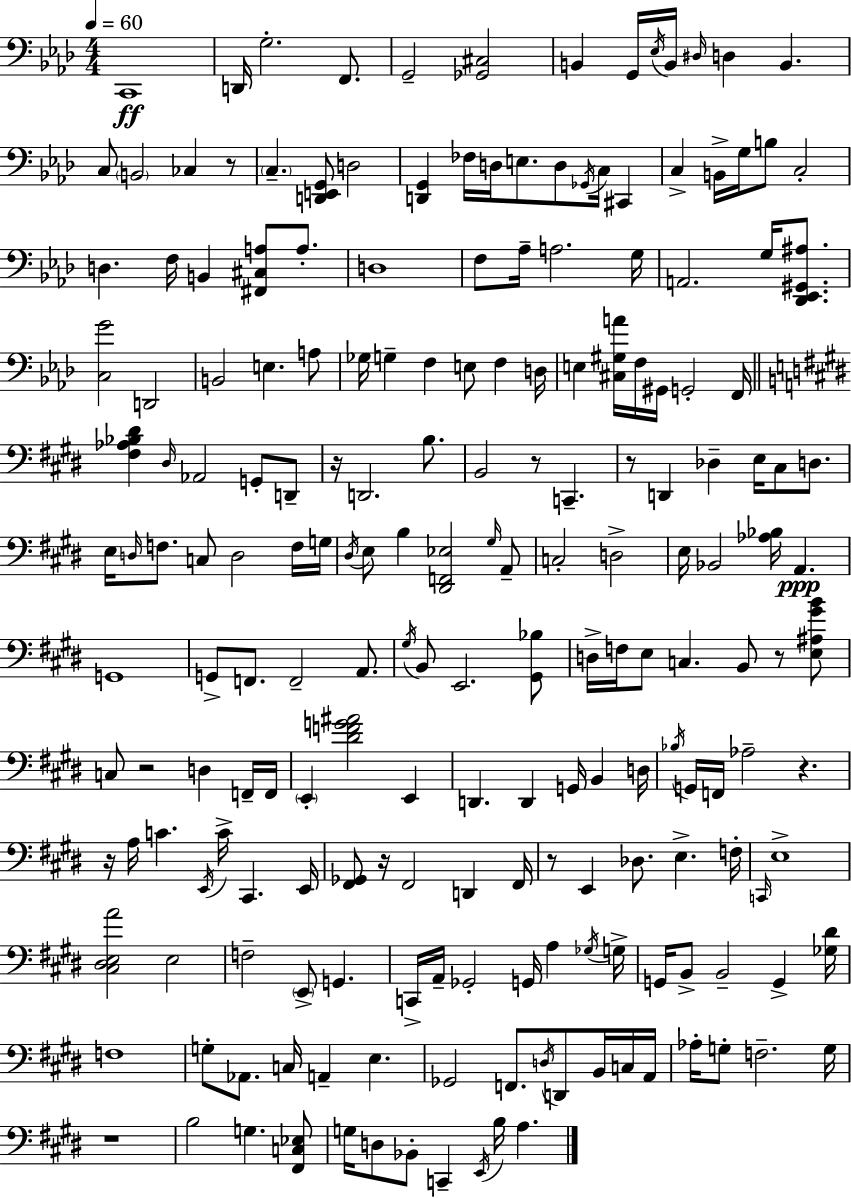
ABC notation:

X:1
T:
M:4/4
L:1/8
Q:1/4=60
K:Fm clef=bass
!ff!C,,8 | =D,,/2 .G,6 F,,3/2 | !tenuto!G,,4 [_G,,^C,]4 | =B,,2 G,,/2 {/E,/2} =B,,/2 {^D,/2} =D,2 =B,,3 |
C, =B,,4 _C,2 z | !tenuto!C,3 [=D,,=E,,G,,] =D,4 | [=D,,G,,]2 _F,/2 =D,/2 =E,3/2 =D, {/_G,,/2} C,/2 ^C,,2 | !accent!C,2 !accent!=B,,/2 G,/2 =B, .C,4 |
=D,3 F,/2 =B,,2 [^F,,^C,=A,] .=A,3/2 | =D,8 | F, !tenuto!A,/2 =A,6 G,/2 | =A,,6 G,/2 [D,,E,,^G,,^A,]3/2 |
[C,G]4 =D,,4 | =B,,4 =E,3 =A, | _G,/2 !tenuto!=G,2 F,2 =E, F,2 =D,/2 | =E,2 [^C,^G,=A]/2 F,/2 ^G,,/2 .=G,,4 F,,/2 ||
K:E clef=bass
[F,_A,_B,D]2 {D,/2} _A,,4 .=G,, !tenuto!=D,, | z/2 =D,,6 B,3/2 | B,,4 z !tenuto!=C,,3 | z =D,,2 !tenuto!_D,2 E,/2 C, =D,3/2 |
E,/2 {=D,/2} =F,3/2 =C, =D,4 =F,/2 =G,/2 | {/D,/2} E, B,2 [D,,=F,,_E,]4 {G,/2} !tenuto!A,, | .=C,4 !accent!=D,4 | E,/2 _B,,4 [_A,_B,]/2 !ppp!=A,,3 |
=G,,8 | !accent!=G,, =F,,3/2 !tenuto!=F,,4 A,,3/2 | {/G,/2} B,, E,,6 [G,,_B,] | !accent!=D,/2 =F,/2 E, =C,3 B,, z [E,^A,GB] |
=C, z4 =D,2 !tenuto!=F,,/2 =F,,/2 | .E,,2 [D=F=G^A]4 E,,2 | =D,,3 =D,,2 =G,,/2 B,,2 =D,/2 | {/_B,/2} =G,,/2 =F,,/2 !tenuto!_A,4 z3 |
z/2 A,/2 =C3 {/E,,/2} !accent!=C/2 ^C,,3 E,,/2 | [F,,_G,,] z/2 F,,4 =D,,2 F,,/2 | z E,,2 _D,3/2 !accent!E,3 .=F,/2 | {=C,,/2} !accent!E,8 |
[C,D,E,A]4 E,4 | !tenuto!=F,4 !accent!E,, =G,,3 | !accent!=C,,/2 !tenuto!A,,/2 ._G,,4 =G,,/2 A,2 {/_G,/2} !accent!=G,/2 | =G,,/2 !accent!B,, !tenuto!B,,4 !accent!=G,,2 [_G,D]/2 |
=F,8 | .=G, _A,,3/2 =C,/2 !tenuto!=A,,2 E,3 | _G,,4 =F,,3/2 {/=D,/2} =D,, B,,/2 =C,/2 A,,/2 | ._A,/2 .=G, !tenuto!=F,6 =G,/2 |
z8 | B,4 =G,3 [F,,=C,_E,] | =G,/2 =D, ._B,, !tenuto!=C,,2 {/E,,/2} =B,/2 A,3 |]